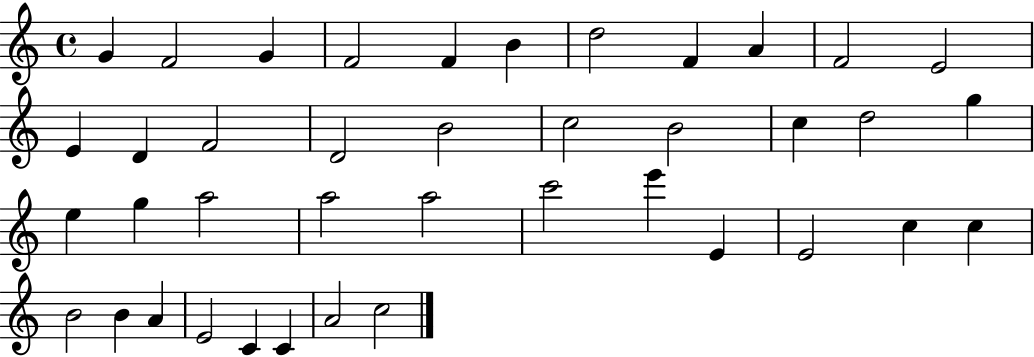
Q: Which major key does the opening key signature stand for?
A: C major